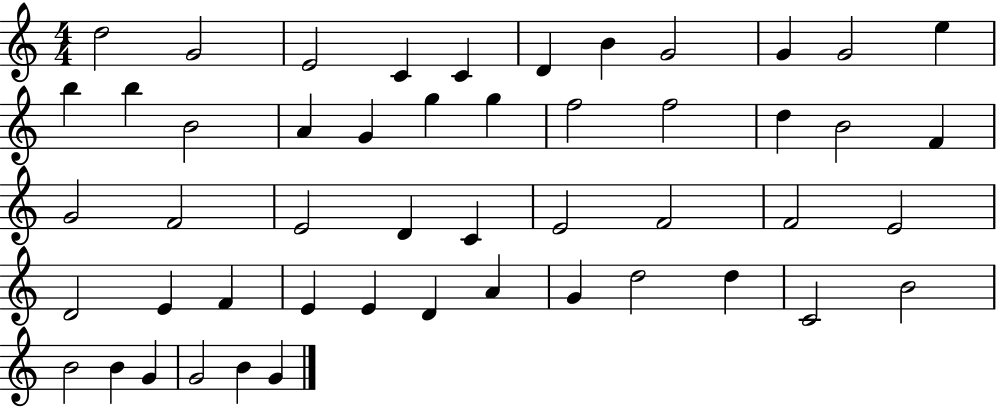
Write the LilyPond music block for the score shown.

{
  \clef treble
  \numericTimeSignature
  \time 4/4
  \key c \major
  d''2 g'2 | e'2 c'4 c'4 | d'4 b'4 g'2 | g'4 g'2 e''4 | \break b''4 b''4 b'2 | a'4 g'4 g''4 g''4 | f''2 f''2 | d''4 b'2 f'4 | \break g'2 f'2 | e'2 d'4 c'4 | e'2 f'2 | f'2 e'2 | \break d'2 e'4 f'4 | e'4 e'4 d'4 a'4 | g'4 d''2 d''4 | c'2 b'2 | \break b'2 b'4 g'4 | g'2 b'4 g'4 | \bar "|."
}